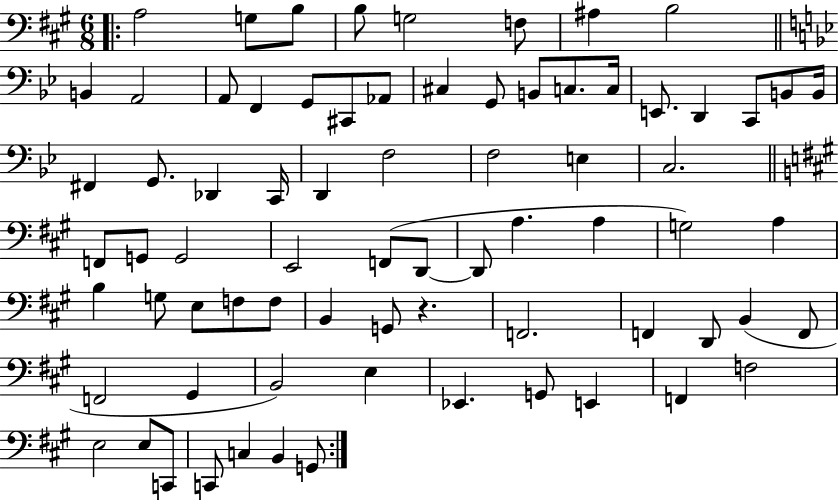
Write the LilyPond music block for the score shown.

{
  \clef bass
  \numericTimeSignature
  \time 6/8
  \key a \major
  \repeat volta 2 { \bar ".|:" a2 g8 b8 | b8 g2 f8 | ais4 b2 | \bar "||" \break \key g \minor b,4 a,2 | a,8 f,4 g,8 cis,8 aes,8 | cis4 g,8 b,8 c8. c16 | e,8. d,4 c,8 b,8 b,16 | \break fis,4 g,8. des,4 c,16 | d,4 f2 | f2 e4 | c2. | \break \bar "||" \break \key a \major f,8 g,8 g,2 | e,2 f,8( d,8~ | d,8 a4. a4 | g2) a4 | \break b4 g8 e8 f8 f8 | b,4 g,8 r4. | f,2. | f,4 d,8 b,4( f,8 | \break f,2 gis,4 | b,2) e4 | ees,4. g,8 e,4 | f,4 f2 | \break e2 e8 c,8 | c,8 c4 b,4 g,8 | }
}